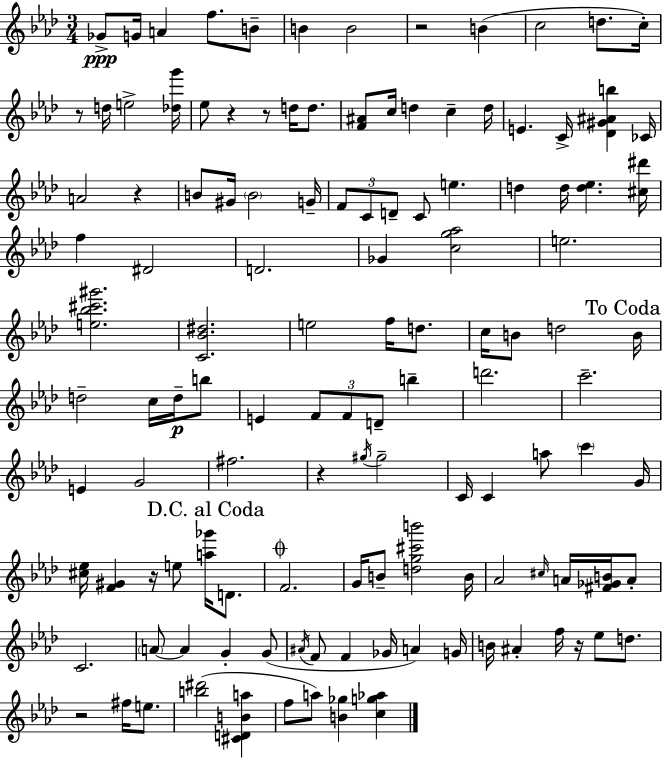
X:1
T:
M:3/4
L:1/8
K:Ab
!ppp!!accent!_G =G/2 =A2 f3/2 !tenuto!=B | =B2 =B4 | z4 (=B2 | c4 =d3/2 .c/2) |
z =d/2 !accent!=e4 [_dg']/2 | e z2 z =d/2 =d3/2 | [F^A] c/2 =d2 !tenuto!c2 =d/2 | =E3 !accent!C/2 [D^G^A=b]2 _C/2 |
=A4 z2 | =B ^G/2 =B4 !tenuto!=G/2 | (3F C !tenuto!=D C =e3 | =d2 =d/2 [=de]3 [^c^d']/2 |
f2 ^D4 | =D6 | _G2 [c=ga]4 | =e6 |
[=eb^c'^g']6 | [CB^d]6 | =e4 f/2 =d3/2 | c/2 =B =d4 =B/2 "^To Coda"|
!tenuto!=d4 c/2 !p!!tenuto!=d/2 =b | =E2 (3F F !tenuto!=D !tenuto!=b2 | =d'6 | !tenuto!c'6 |
=E2 G4 | ^f6 | z2 {/^g/2} !tenuto!^g4 | C/2 C2 =a c'2 G/2 |
[^ce]/2 [F^G]2 z/2 =e [=a_g']/2 =D3/2 "^D.C. al Coda"| !coda!F6 | G/2 !tenuto!=B [=dg^c'=b']4 =B/2 | A4 {^c/2} =A/2 [^F_G=B]/2 .=A |
C6 | =A- =A2 .G2 (G | {/^A/2} F F2 _G/2 =A2) =G/2 | =B/2 .^A2 f/2 z/2 e =d3/2 |
z4 ^f/2 =e3/2 | ([=b^d']4 [^C=D=B=a]2 | f =a) [=B_g]2 [c=g_a]2 |]